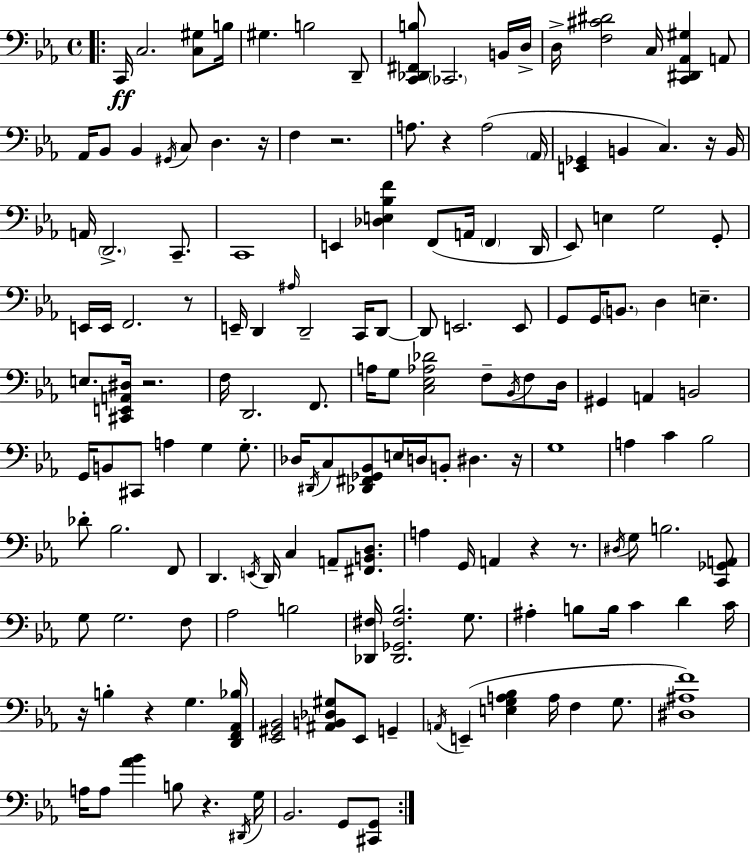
{
  \clef bass
  \time 4/4
  \defaultTimeSignature
  \key c \minor
  \repeat volta 2 { \bar ".|:" c,16\ff c2. <c gis>8 b16 | gis4. b2 d,8-- | <c, des, fis, b>8 \parenthesize ces,2. b,16 d16-> | d16-> <f cis' dis'>2 c16 <c, dis, aes, gis>4 a,8 | \break aes,16 bes,8 bes,4 \acciaccatura { gis,16 } c8 d4. r16 | f4 r2. | a8. r4 a2( \parenthesize aes,16 | <e, ges,>4 b,4 c4.) r16 b,16 | \break a,16 \parenthesize d,2.-> c,8.-- | c,1 | e,4 <des e bes f'>4 f,8( a,16 \parenthesize f,4 d,16 | ees,8) e4 g2 g,8-. | \break e,16 e,16 f,2. r8 | e,16-- d,4 \grace { ais16 } d,2-- c,16 d,8~ | d,8 e,2. e,8 | g,8 g,16 \parenthesize b,8. d4 e4.-- | \break e8. <cis, e, a, dis>16 r2. | f16 d,2. f,8. | a16 g8 <c ees aes des'>2 f8-- \acciaccatura { bes,16 } f8 d16 | gis,4 a,4 b,2 | \break g,16 b,8 cis,8 a4 g4 g8.-. | des16 \acciaccatura { dis,16 } c8 <des, fis, ges, bes,>8 e16 d16 b,8-. dis4. r16 | g1 | a4 c'4 bes2 | \break des'8-. bes2. f,8 | d,4. \acciaccatura { e,16 } d,16 c4 a,8-- <fis, b, d>8. | a4 g,16 a,4 r4 r8. | \acciaccatura { dis16 } g8 b2. <c, ges, a,>8 | \break g8 g2. f8 | aes2 b2 | <des, fis>16 <des, ges, fis bes>2. g8. | ais4-. b8 b16 c'4 d'4 c'16 | \break r16 b4-. r4 g4. <d, f, aes, bes>16 | <ees, gis, bes,>2 <ais, b, des gis>8 ees,8 g,4-- | \acciaccatura { a,16 } e,4--( <e g a bes>4 a16 f4 g8. | <dis ais f'>1) | \break a16 a8 <aes' bes'>4 b8 r4. \acciaccatura { dis,16 } g16 | bes,2. g,8 <cis, g,>8 | }
}